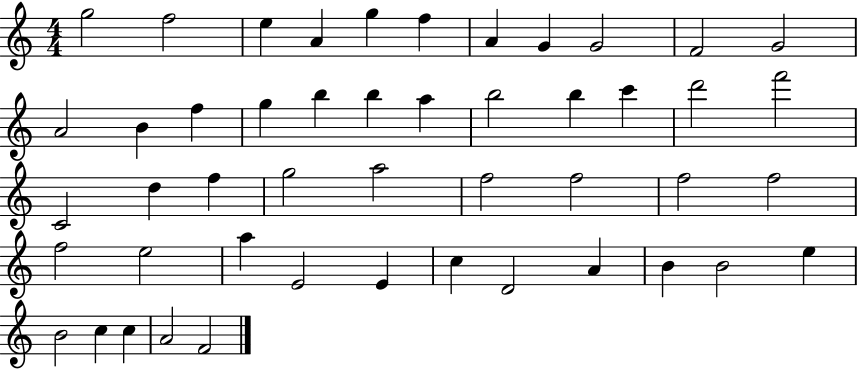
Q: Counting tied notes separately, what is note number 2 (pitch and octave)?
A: F5